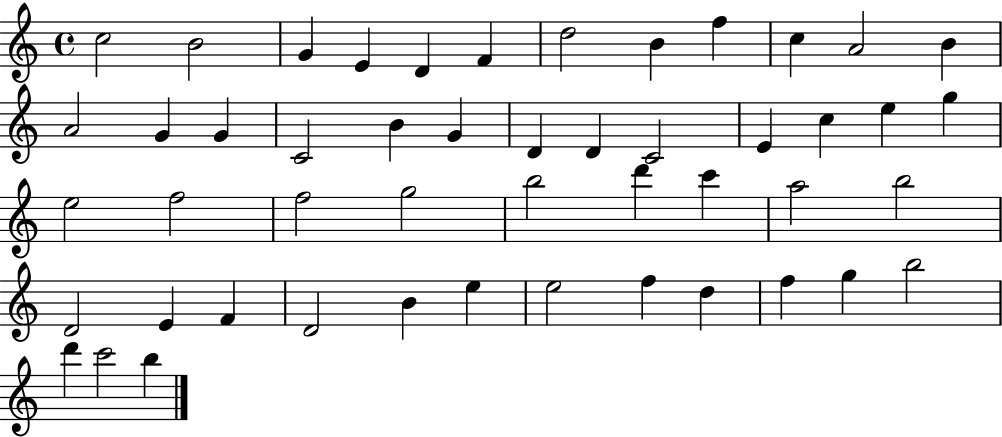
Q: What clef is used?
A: treble